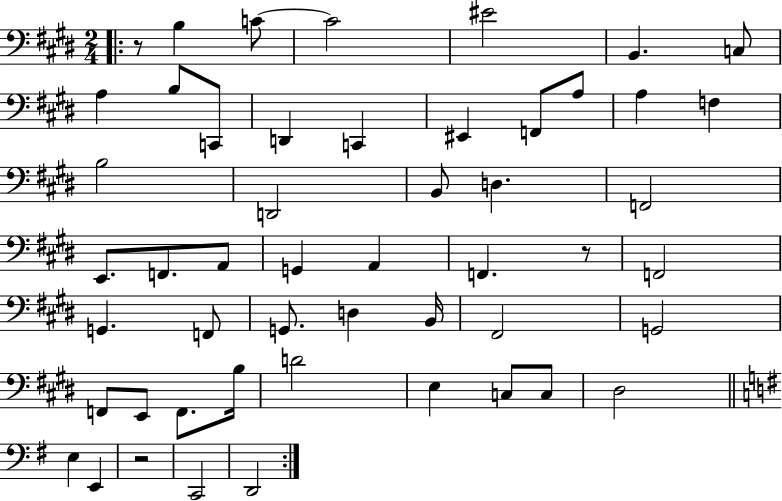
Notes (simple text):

R/e B3/q C4/e C4/h E#4/h B2/q. C3/e A3/q B3/e C2/e D2/q C2/q E#2/q F2/e A3/e A3/q F3/q B3/h D2/h B2/e D3/q. F2/h E2/e. F2/e. A2/e G2/q A2/q F2/q. R/e F2/h G2/q. F2/e G2/e. D3/q B2/s F#2/h G2/h F2/e E2/e F2/e. B3/s D4/h E3/q C3/e C3/e D#3/h E3/q E2/q R/h C2/h D2/h